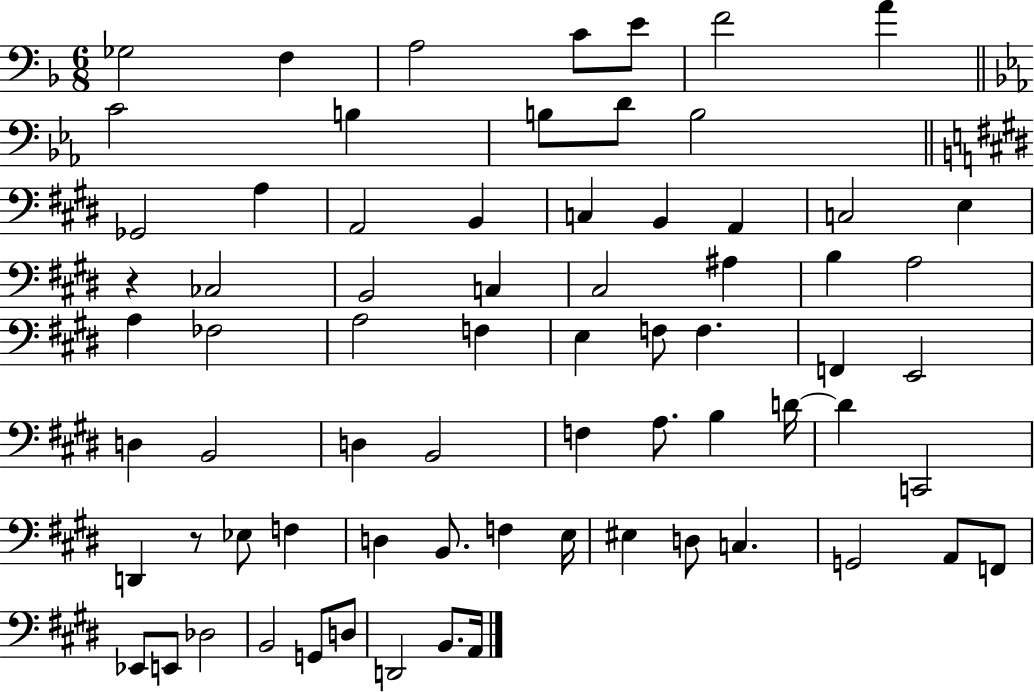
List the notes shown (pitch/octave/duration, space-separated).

Gb3/h F3/q A3/h C4/e E4/e F4/h A4/q C4/h B3/q B3/e D4/e B3/h Gb2/h A3/q A2/h B2/q C3/q B2/q A2/q C3/h E3/q R/q Cb3/h B2/h C3/q C#3/h A#3/q B3/q A3/h A3/q Fb3/h A3/h F3/q E3/q F3/e F3/q. F2/q E2/h D3/q B2/h D3/q B2/h F3/q A3/e. B3/q D4/s D4/q C2/h D2/q R/e Eb3/e F3/q D3/q B2/e. F3/q E3/s E#3/q D3/e C3/q. G2/h A2/e F2/e Eb2/e E2/e Db3/h B2/h G2/e D3/e D2/h B2/e. A2/s